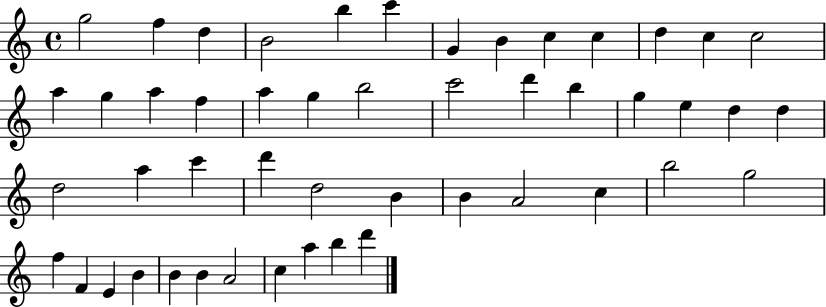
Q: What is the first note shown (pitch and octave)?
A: G5